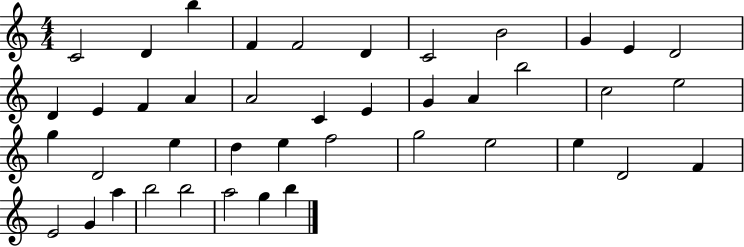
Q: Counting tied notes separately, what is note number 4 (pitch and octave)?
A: F4